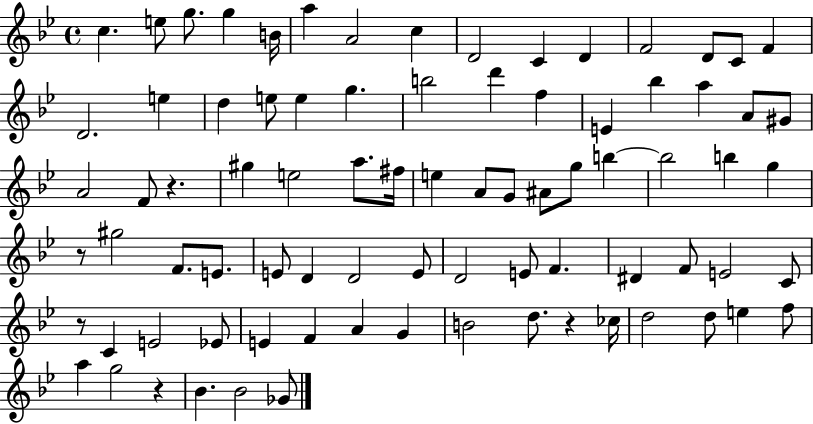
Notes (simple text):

C5/q. E5/e G5/e. G5/q B4/s A5/q A4/h C5/q D4/h C4/q D4/q F4/h D4/e C4/e F4/q D4/h. E5/q D5/q E5/e E5/q G5/q. B5/h D6/q F5/q E4/q Bb5/q A5/q A4/e G#4/e A4/h F4/e R/q. G#5/q E5/h A5/e. F#5/s E5/q A4/e G4/e A#4/e G5/e B5/q B5/h B5/q G5/q R/e G#5/h F4/e. E4/e. E4/e D4/q D4/h E4/e D4/h E4/e F4/q. D#4/q F4/e E4/h C4/e R/e C4/q E4/h Eb4/e E4/q F4/q A4/q G4/q B4/h D5/e. R/q Cb5/s D5/h D5/e E5/q F5/e A5/q G5/h R/q Bb4/q. Bb4/h Gb4/e